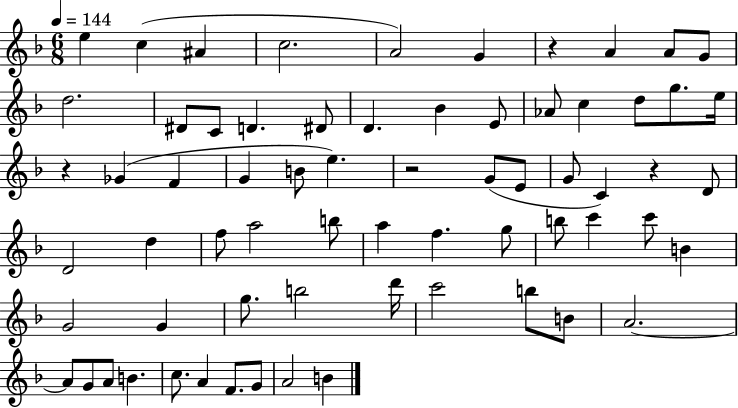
E5/q C5/q A#4/q C5/h. A4/h G4/q R/q A4/q A4/e G4/e D5/h. D#4/e C4/e D4/q. D#4/e D4/q. Bb4/q E4/e Ab4/e C5/q D5/e G5/e. E5/s R/q Gb4/q F4/q G4/q B4/e E5/q. R/h G4/e E4/e G4/e C4/q R/q D4/e D4/h D5/q F5/e A5/h B5/e A5/q F5/q. G5/e B5/e C6/q C6/e B4/q G4/h G4/q G5/e. B5/h D6/s C6/h B5/e B4/e A4/h. A4/e G4/e A4/e B4/q. C5/e. A4/q F4/e. G4/e A4/h B4/q